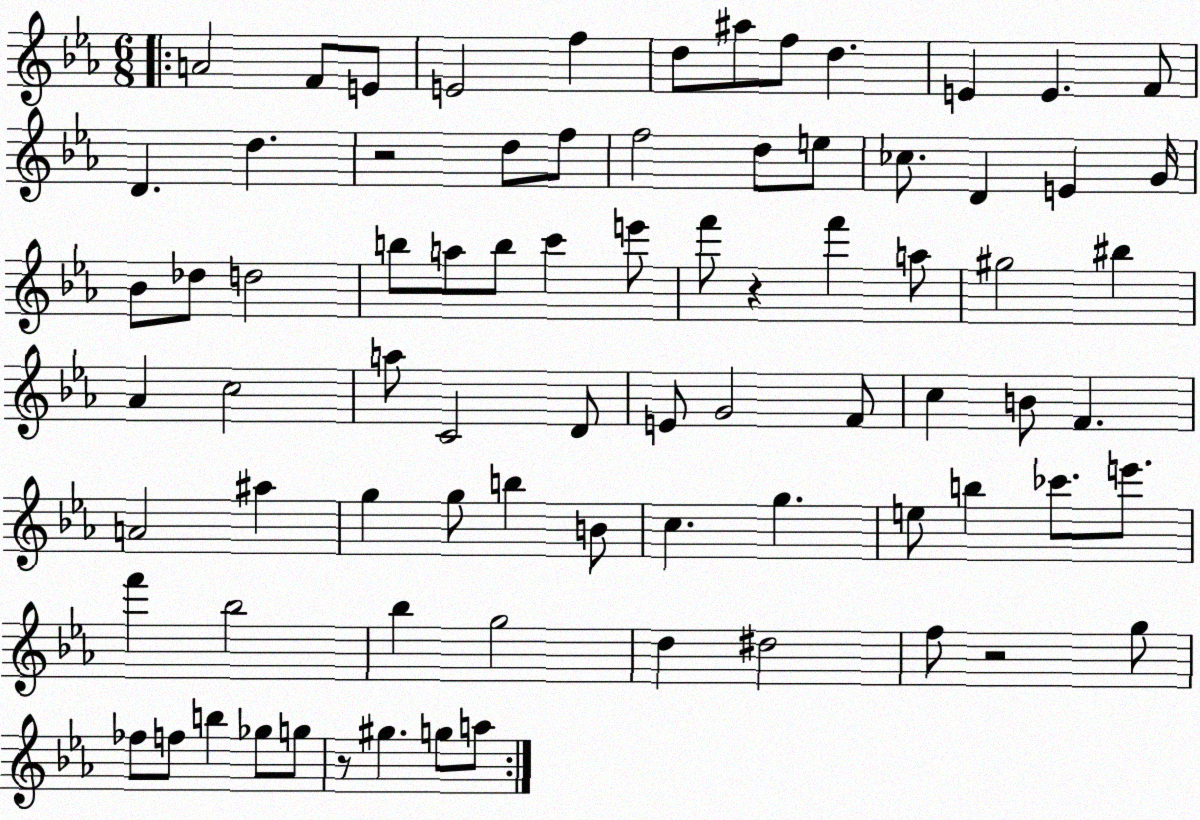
X:1
T:
M:6/8
L:1/8
K:Eb
|: =A4 F =E | =E4 f2 | d ^a f d3 | =E2 =E3 F |
D3 d3 | z4 d f | f4 d =e | _c3/2 D2 =E2 G/2 |
B _d =d4 | =b =a =b c'2 =e' | f' z2 f'2 =a | ^g4 ^b2 |
A2 c4 | =a C4 D | =E G4 F | c2 =B F3 |
=A4 ^a2 | g2 g =b2 =B | c3 g3 | =e =b2 _c'3/2 =e'3/2 |
f'2 b4 | b2 g4 | d2 ^d4 | f z4 g |
_f =f =b2 _g =g | z ^g3 =g =a :|